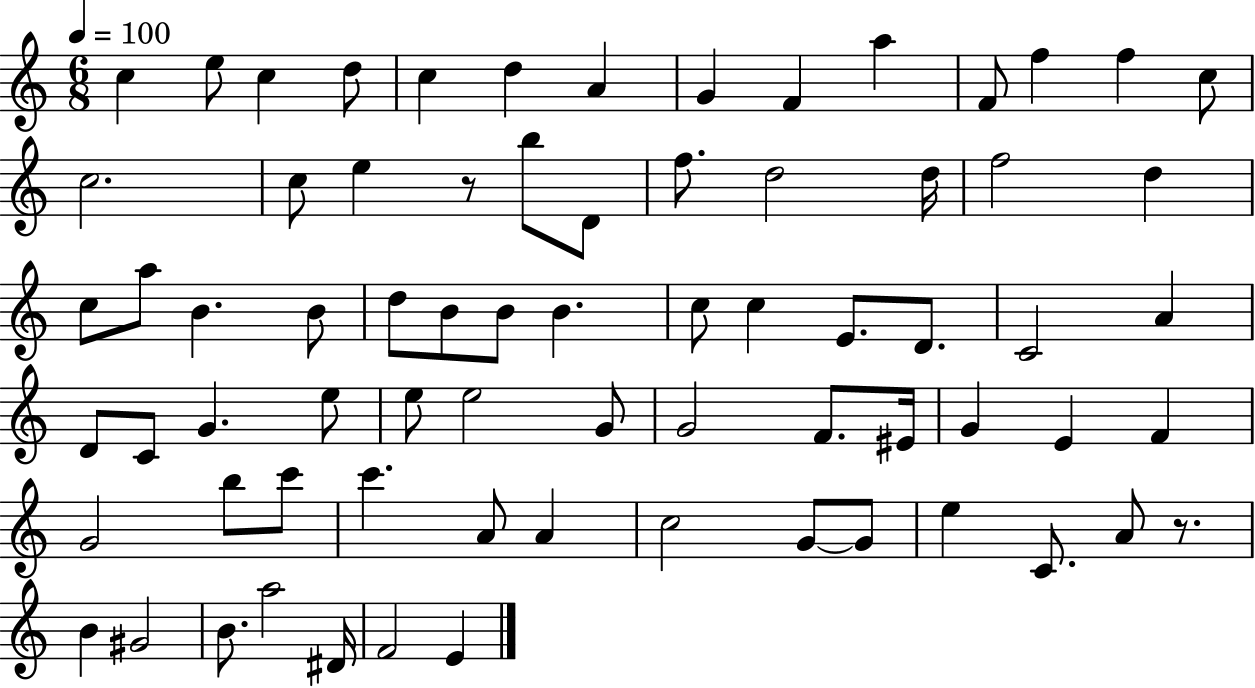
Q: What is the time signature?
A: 6/8